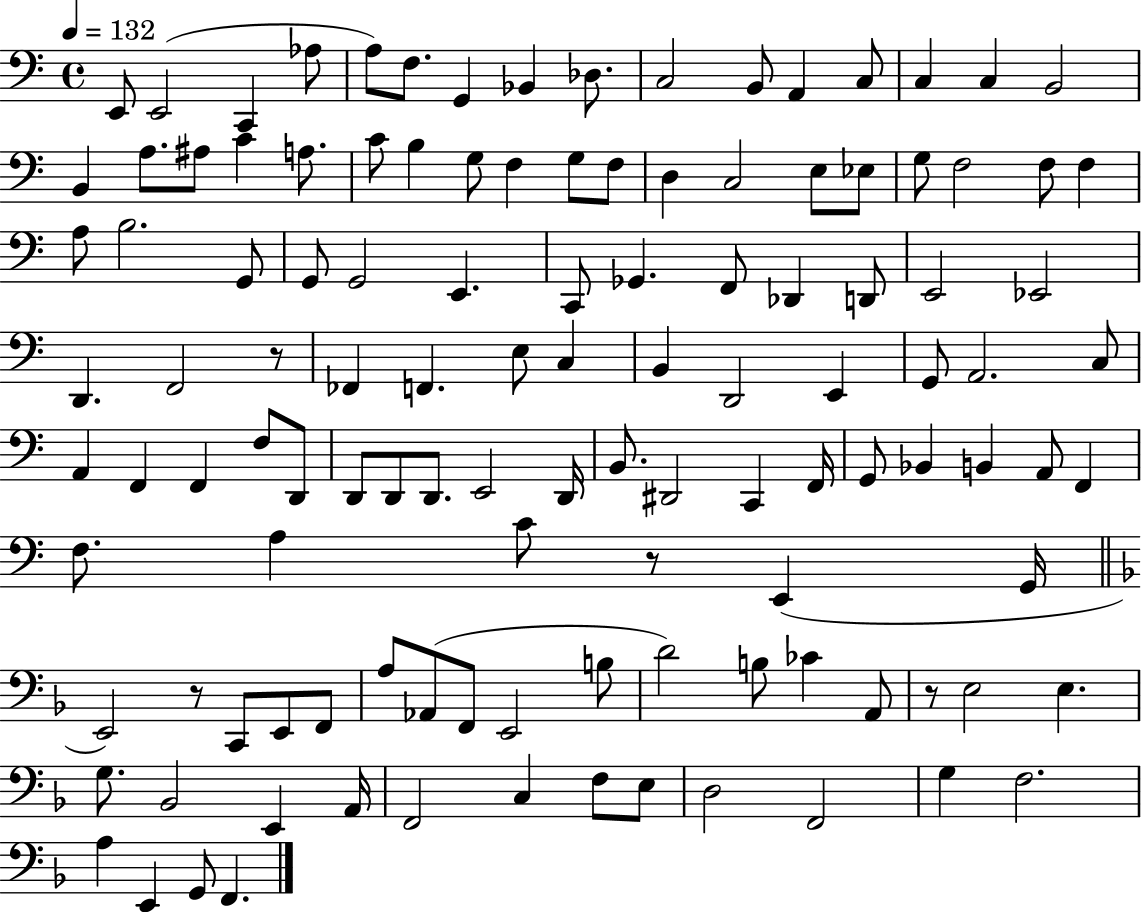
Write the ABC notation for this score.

X:1
T:
M:C
L:1/8
Q:1/4=132
K:C clef=bass
E,, (E,,4 C,,2 _A, | A,) F,3/2 G,,2 _B,,2 _D,3/2 | C,4 B,, A,,2 C, | C,2 C,2 B,,4 |
B,,2 A,3/2 ^A, C2 =A,3/2 | C B,2 G, F,2 G, F, | D,2 C,4 E, _E, | G, F,4 F, F,2 |
A, B,6 G,, | G,, G,,4 E,,3 | C,, _G,,3 F,, _D,,2 =D,, | E,,4 _E,,4 |
D,,3 F,,4 z | _F,,2 =F,,3 E, C,2 | B,,2 D,,4 E,,2 | G,, A,,6 C, |
A,,2 F,,2 F,,2 F, D,, | D,, D,, D,,3/2 E,,4 D,,/2 | B,,3/2 ^D,,4 C,,2 F,,/2 | G,, _B,,2 =B,,2 A,, F,,2 |
F,3/2 A,2 C z (E,,2 G,,/2 ||
K:F clef=bass
E,,4) z C,, E,, F,, | A, (_A,, F,, E,,4 =B, | D4) =B, _C2 A,, | z E,4 E,3 |
G,3/2 B,,4 E,,2 A,,/2 | F,,4 C,2 F, E, | D,4 F,,4 | G,2 F,6 |
A,2 E,,2 G,, F,,3 |]